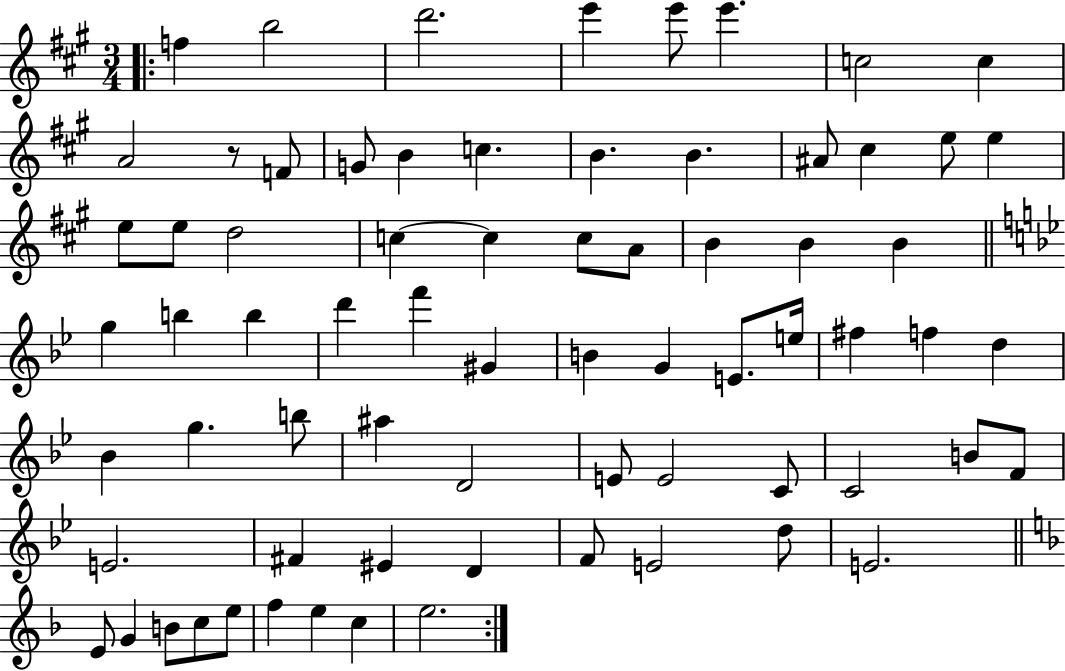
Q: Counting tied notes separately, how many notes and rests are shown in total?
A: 71